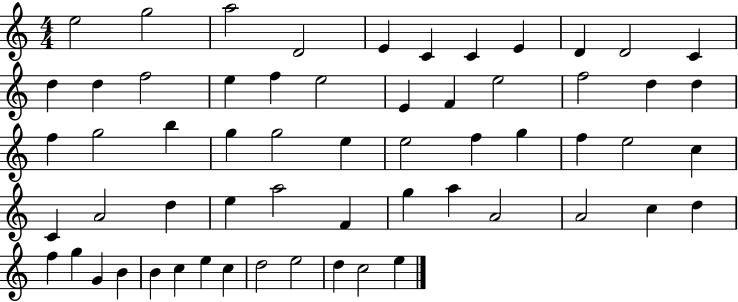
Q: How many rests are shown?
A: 0